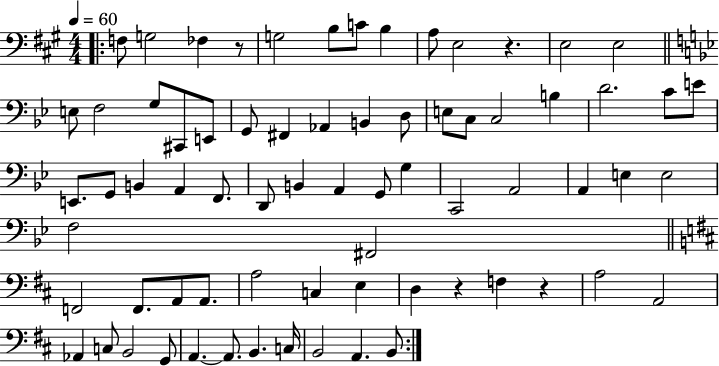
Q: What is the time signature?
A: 4/4